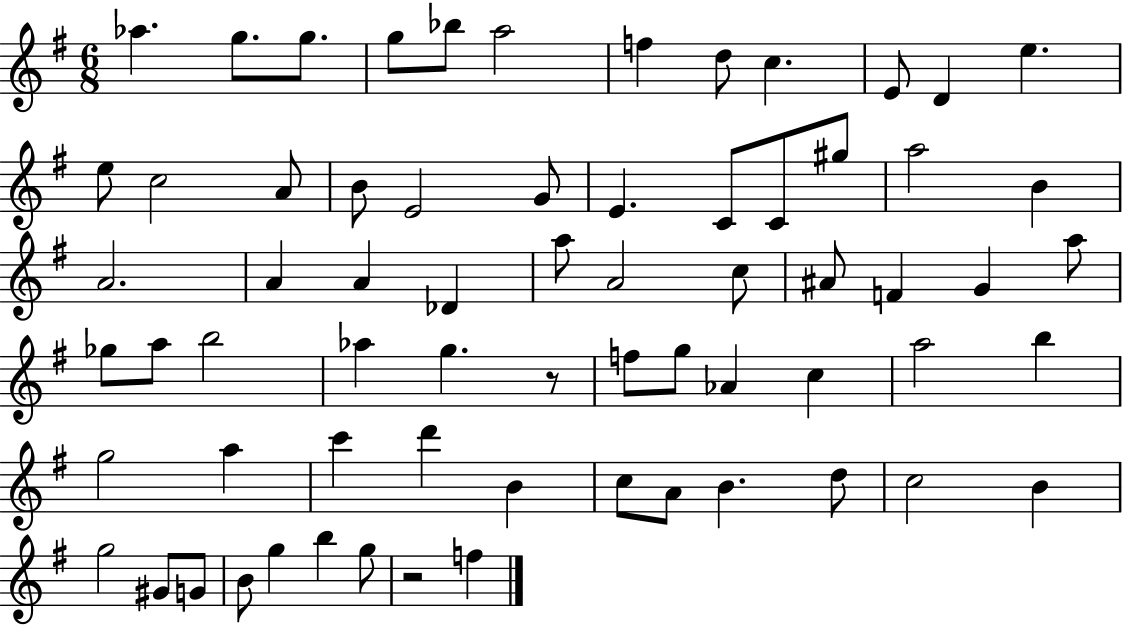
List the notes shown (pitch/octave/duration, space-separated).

Ab5/q. G5/e. G5/e. G5/e Bb5/e A5/h F5/q D5/e C5/q. E4/e D4/q E5/q. E5/e C5/h A4/e B4/e E4/h G4/e E4/q. C4/e C4/e G#5/e A5/h B4/q A4/h. A4/q A4/q Db4/q A5/e A4/h C5/e A#4/e F4/q G4/q A5/e Gb5/e A5/e B5/h Ab5/q G5/q. R/e F5/e G5/e Ab4/q C5/q A5/h B5/q G5/h A5/q C6/q D6/q B4/q C5/e A4/e B4/q. D5/e C5/h B4/q G5/h G#4/e G4/e B4/e G5/q B5/q G5/e R/h F5/q